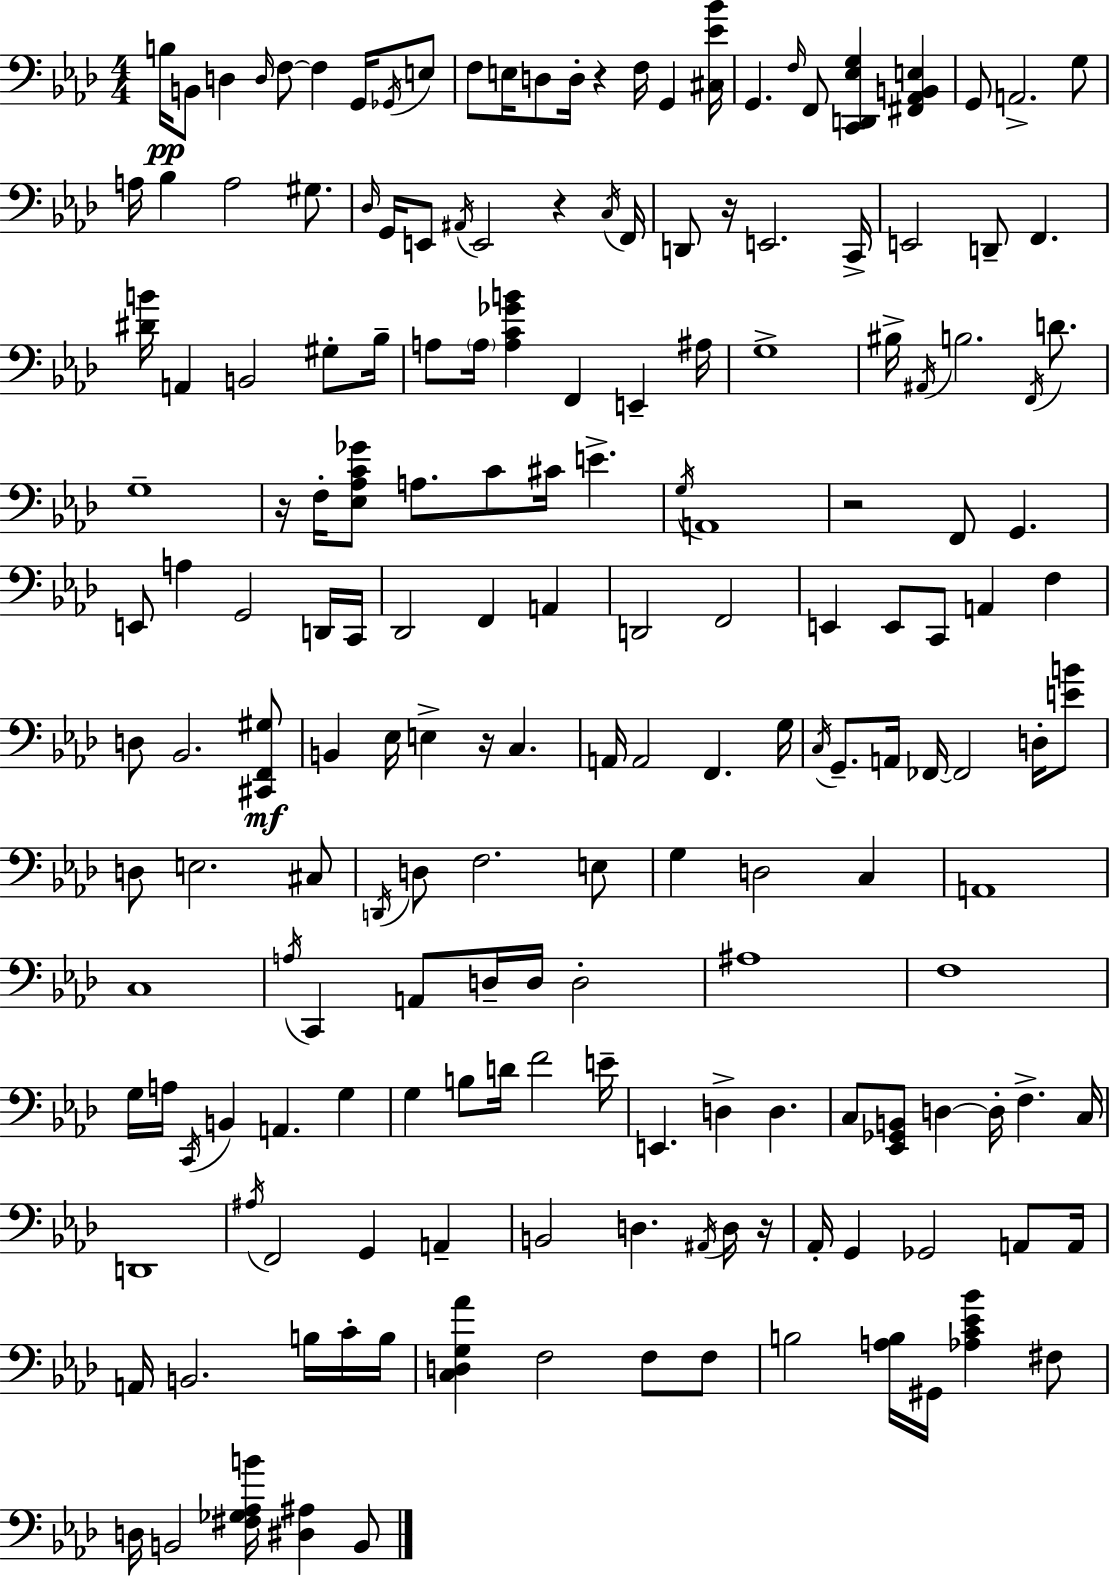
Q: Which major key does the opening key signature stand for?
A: Ab major